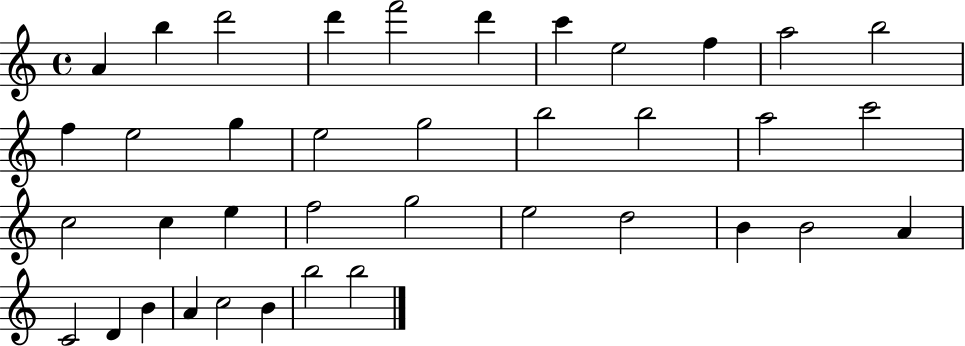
X:1
T:
M:C
L:1/8
K:C
A2 b2 d'4 | d'2 f'4 d'2 | c'2 e4 f2 | a4 b4 |
f2 e4 g2 | e4 g4 | b4 b4 | a4 c'4 |
c4 c2 e2 | f4 g4 | e4 d4 | B2 B4 A2 |
C4 D2 B2 | A2 c4 B2 | b4 b4 |]